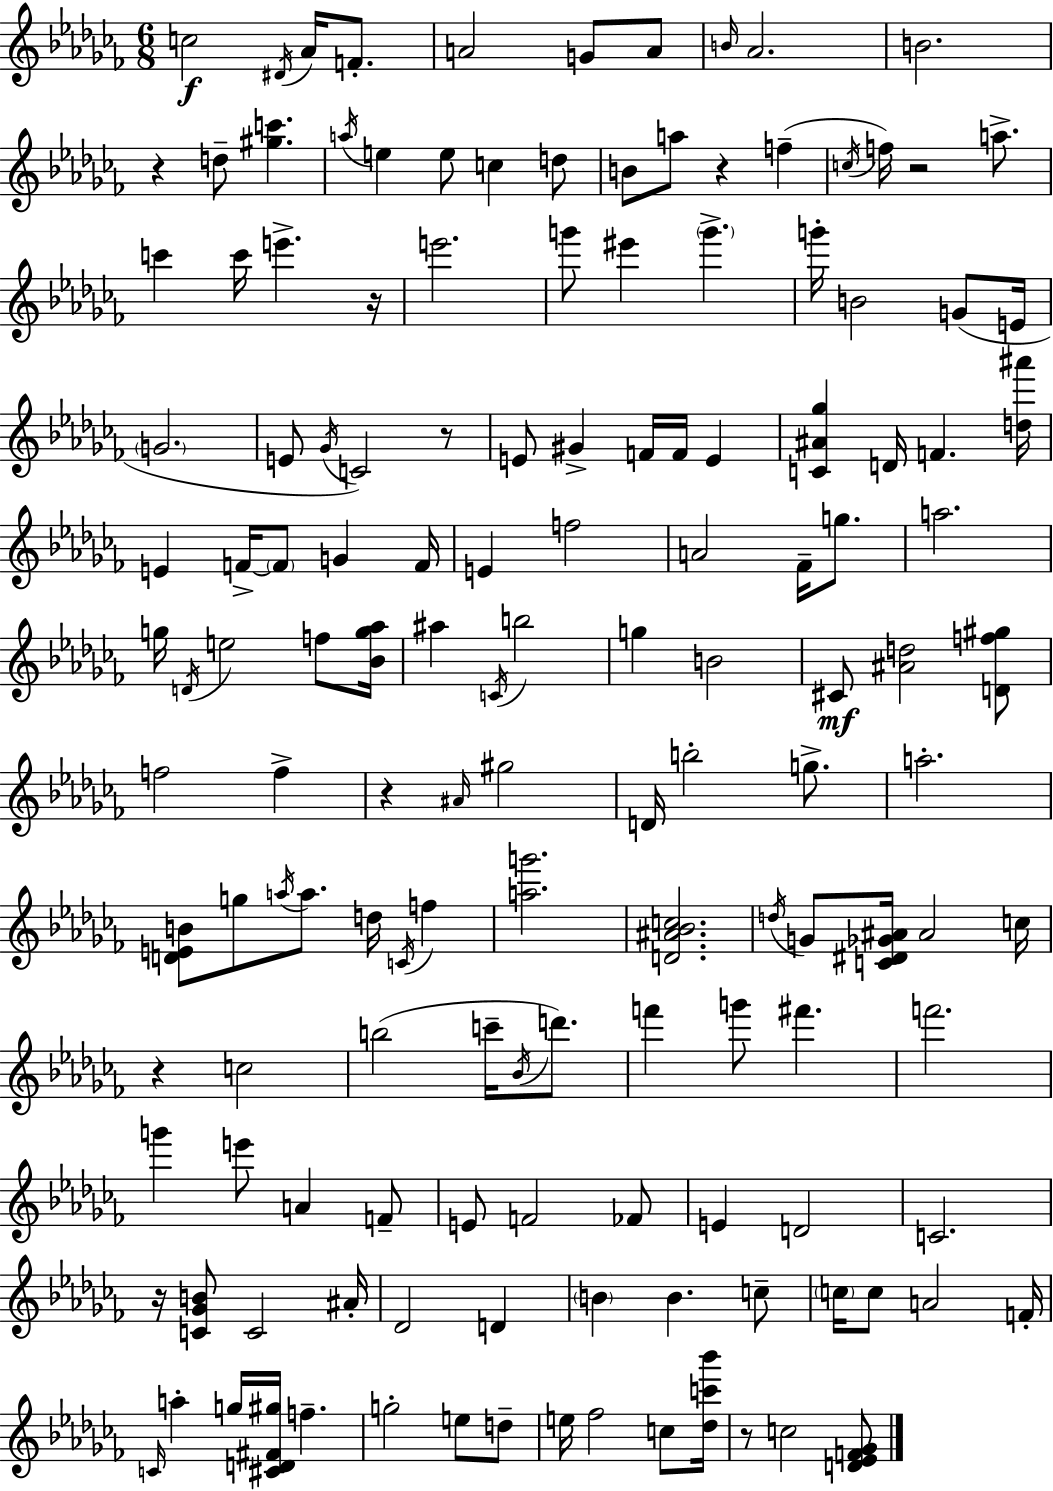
{
  \clef treble
  \numericTimeSignature
  \time 6/8
  \key aes \minor
  c''2\f \acciaccatura { dis'16 } aes'16 f'8.-. | a'2 g'8 a'8 | \grace { b'16 } aes'2. | b'2. | \break r4 d''8-- <gis'' c'''>4. | \acciaccatura { a''16 } e''4 e''8 c''4 d''8 | b'8 a''8 r4 f''4--( | \acciaccatura { c''16 } f''16) r2 a''8.-> | \break c'''4 c'''16 e'''4.-> r16 | e'''2. | g'''8 eis'''4 \parenthesize g'''4.-> | g'''16-. b'2 g'8( e'16 | \break \parenthesize g'2. | e'8 \acciaccatura { ges'16 } c'2) r8 | e'8 gis'4-> f'16 f'16 e'4 | <c' ais' ges''>4 d'16 f'4. <d'' ais'''>16 | \break e'4 f'16->~ \parenthesize f'8 g'4 f'16 | e'4 f''2 | a'2 fes'16-- g''8. | a''2. | \break g''16 \acciaccatura { d'16 } e''2 f''8 <bes' g'' aes''>16 | ais''4 \acciaccatura { c'16 } b''2 | g''4 b'2 | cis'8\mf <ais' d''>2 <d' f'' gis''>8 | \break f''2 f''4-> | r4 \grace { ais'16 } gis''2 | d'16 b''2-. g''8.-> | a''2.-. | \break <d' e' b'>8 g''8 \acciaccatura { a''16 } a''8. d''16 \acciaccatura { c'16 } f''4 | <a'' g'''>2. | <d' ais' bes' c''>2. | \acciaccatura { d''16 } g'8 <c' dis' ges' ais'>16 ais'2 c''16 | \break r4 c''2 | b''2( c'''16-- \acciaccatura { bes'16 }) d'''8. | f'''4 g'''8 fis'''4. | f'''2. | \break g'''4 e'''8 a'4 f'8-- | e'8 f'2 fes'8 | e'4 d'2 | c'2. | \break r16 <c' ges' b'>8 c'2 ais'16-. | des'2 d'4 | \parenthesize b'4 b'4. c''8-- | \parenthesize c''16 c''8 a'2 f'16-. | \break \grace { c'16 } a''4-. g''16 <cis' d' fis' gis''>16 f''4.-- | g''2-. e''8 d''8-- | e''16 fes''2 c''8 <des'' c''' bes'''>16 | r8 c''2 <d' ees' f' ges'>8 | \break \bar "|."
}